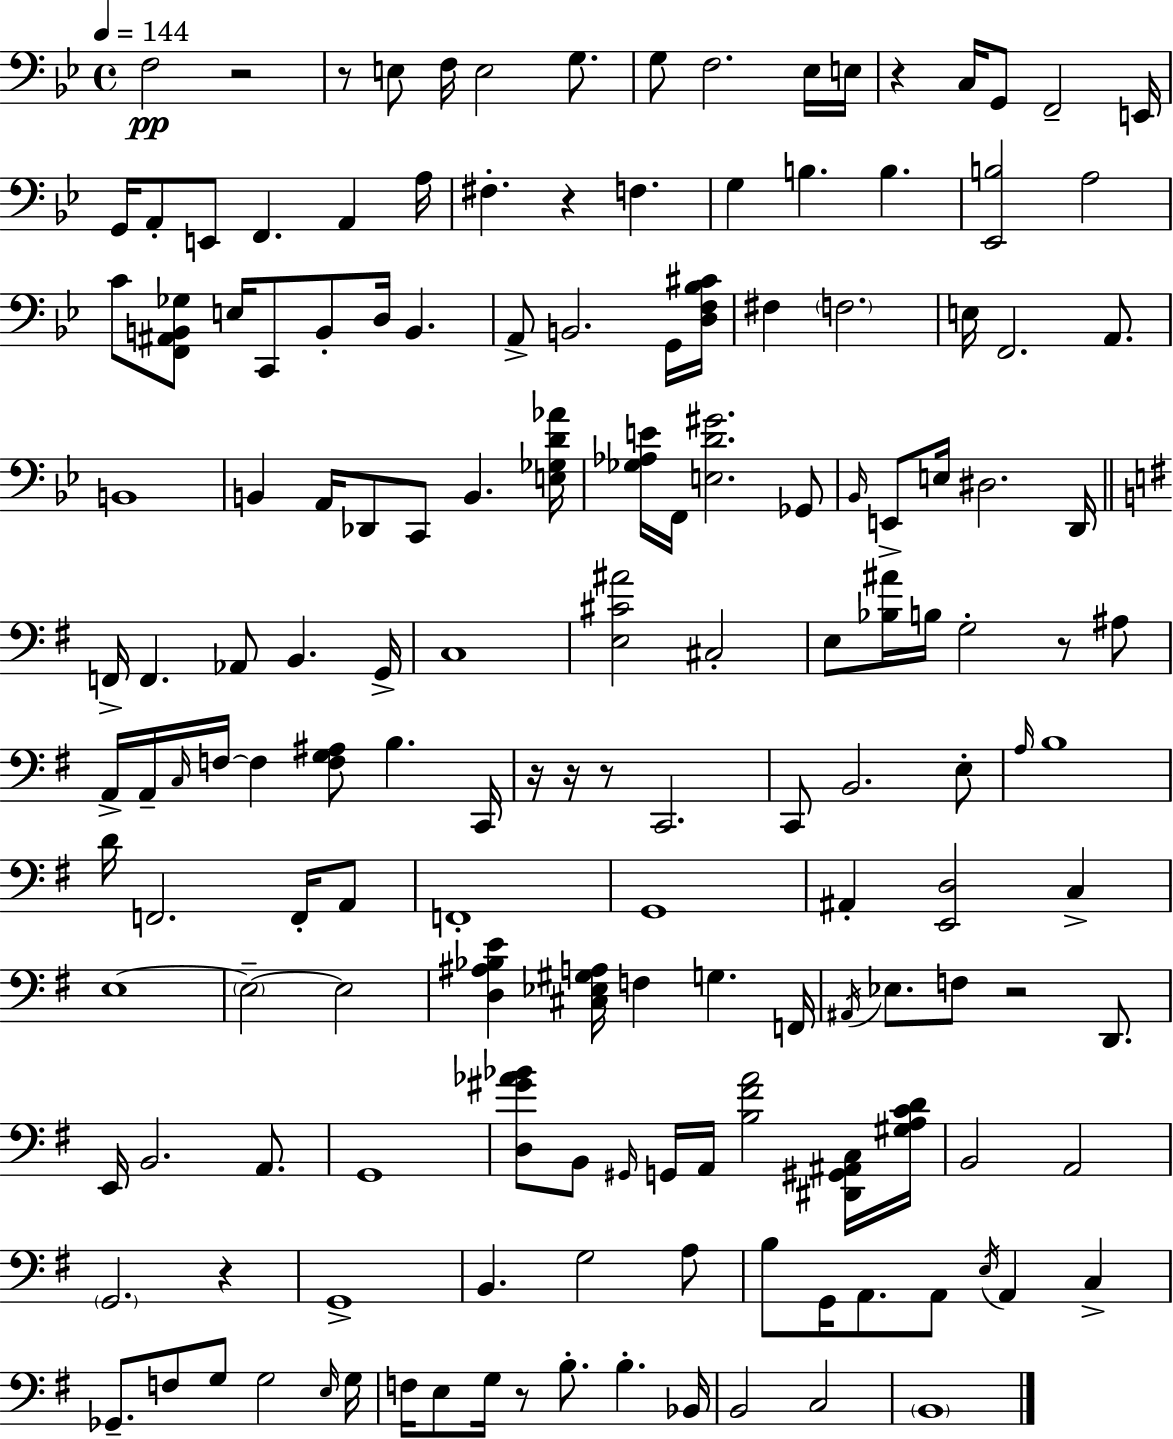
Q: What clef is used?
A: bass